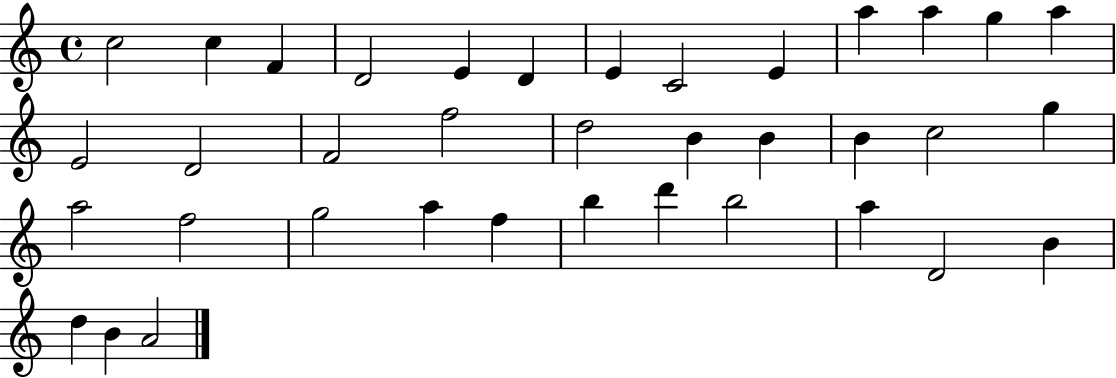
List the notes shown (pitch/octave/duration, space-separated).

C5/h C5/q F4/q D4/h E4/q D4/q E4/q C4/h E4/q A5/q A5/q G5/q A5/q E4/h D4/h F4/h F5/h D5/h B4/q B4/q B4/q C5/h G5/q A5/h F5/h G5/h A5/q F5/q B5/q D6/q B5/h A5/q D4/h B4/q D5/q B4/q A4/h